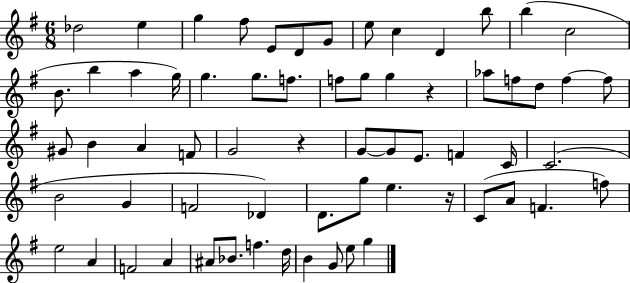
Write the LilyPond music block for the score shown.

{
  \clef treble
  \numericTimeSignature
  \time 6/8
  \key g \major
  des''2 e''4 | g''4 fis''8 e'8 d'8 g'8 | e''8 c''4 d'4 b''8 | b''4( c''2 | \break b'8. b''4 a''4 g''16) | g''4. g''8. f''8. | f''8 g''8 g''4 r4 | aes''8 f''8 d''8 f''4~ f''8 | \break gis'8 b'4 a'4 f'8 | g'2 r4 | g'8~ g'8 e'8. f'4 c'16 | c'2.( | \break b'2 g'4 | f'2 des'4) | d'8. g''8 e''4. r16 | c'8( a'8 f'4. f''8) | \break e''2 a'4 | f'2 a'4 | ais'8 bes'8. f''4. d''16 | b'4 g'8 e''8 g''4 | \break \bar "|."
}